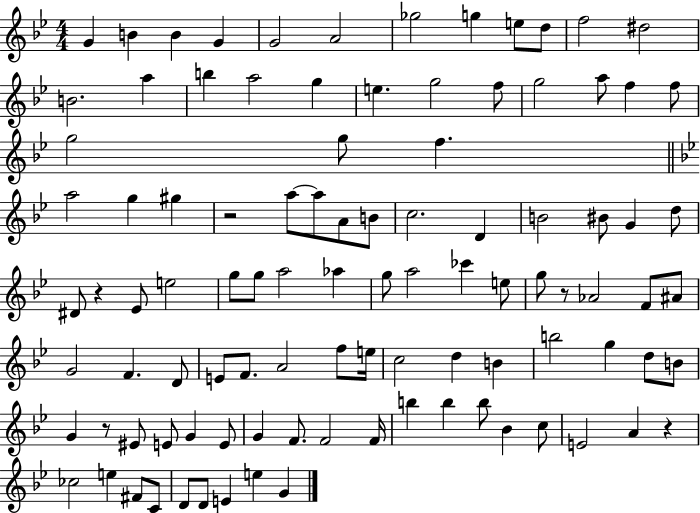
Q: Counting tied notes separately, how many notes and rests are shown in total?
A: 100